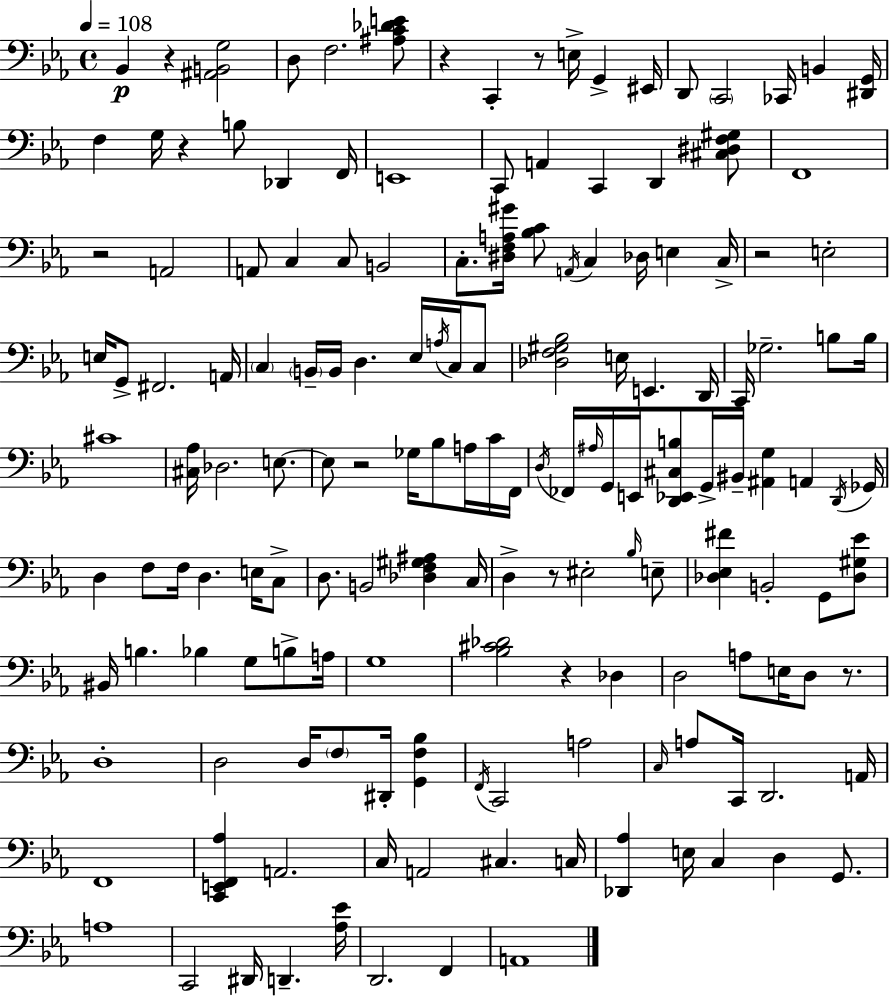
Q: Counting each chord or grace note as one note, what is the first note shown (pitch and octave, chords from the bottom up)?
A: Bb2